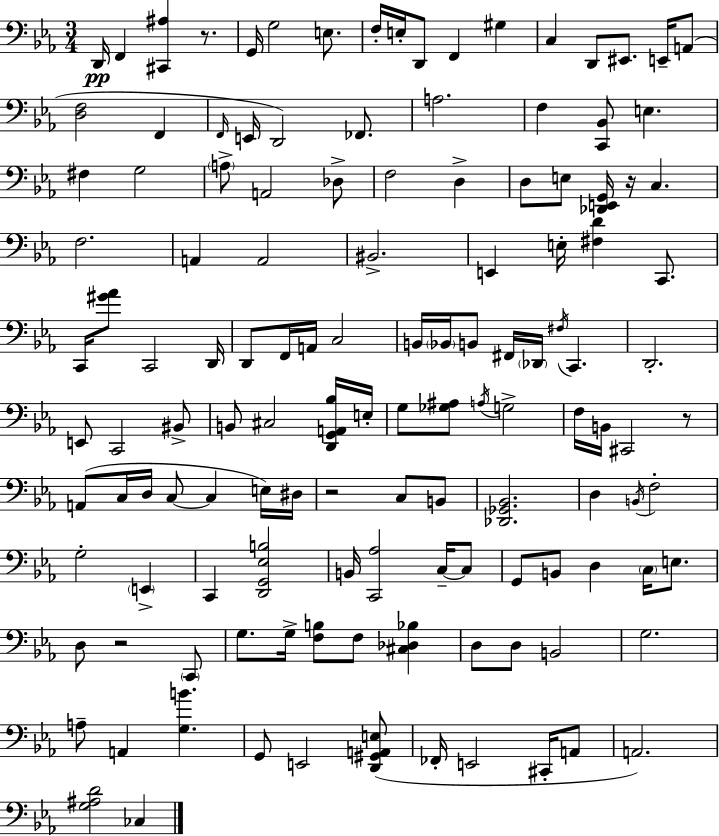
X:1
T:
M:3/4
L:1/8
K:Eb clef=bass
!pp!D,,/2 F,,2 [^C,,^A,]2 z3/2 | G,,/2 G,4 =E,3/2 | .F,/2 .=E,/2 D,, F,,2 ^G,2 | C,2 D,, ^E,,3/2 !tenuto!=E,,/2 (=A,, |
[D,F,]4 F,,2 | {F,,/2} =E,,/2 D,,4) _F,,3/2 | =A,6 | F,2 [C,,B,,] =E,3 |
^F,2 G,4 | !accent!=A, =A,,4 !accent!_D, | F,4 !accent!D,2 | D, =E, [_D,,=E,,G,,]/2 z/2 C,3 |
F,6 | =A,,2 =A,,4 | !accent!^B,,6 | =E,,2 .=E,/2 [^F,D]2 C,,3/2 |
C,,/2 [^GA] C,,4 D,,/2 | D,, F,,/2 =A,,/2 C,4 | =B,,/2 _B,,/2 =B,, ^F,,/2 _D,,/2 {/^F,/2} C,,3 | .D,,6 |
=E,, C,,4 !accent!^B,, | =B,, ^C,4 [D,,G,,=A,,_B,]/2 .=E,/2 | G, [_G,^A,] {/=A,/2} !accent!=G,4 | F,/2 =B,,/2 ^C,,4 z |
(=A,, C,/2 D,/2 C,- C,2 =E,/2) ^D,/2 | z4 C, =B,, | [_D,,_G,,B,,]6 | D,2 {/=B,,/2} .F,4 |
.G,4 !accent!=E,,2 | C,,2 [D,,G,,E,=B,]4 | =B,,/2 [C,,A,]4 !tenuto!C,/2- C, | G,, =B,, D,2 C,/2 =E,3/2 |
D, z4 C,, | G,3/2 !accent!G,/2 [F,=B,] F, [^C,_D,_B,]2 | D, D, =B,,4 | G,6 |
!tenuto!=A, =A,,2 [G,=B]3 | G,, =E,,4 ([D,,^G,,=A,,=E,] | ._F,,/2 =E,,4 .^C,,/2 =A,, | =A,,6) |
[G,^A,D]4 _C,2 |]